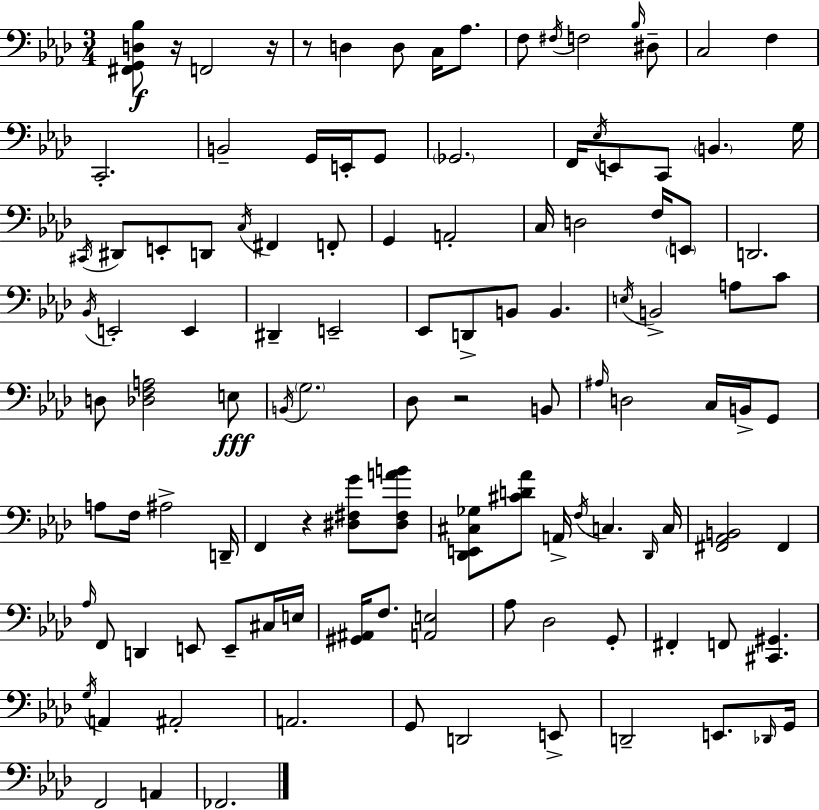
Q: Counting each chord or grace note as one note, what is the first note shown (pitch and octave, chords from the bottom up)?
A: [F#2,G2,D3,Bb3]